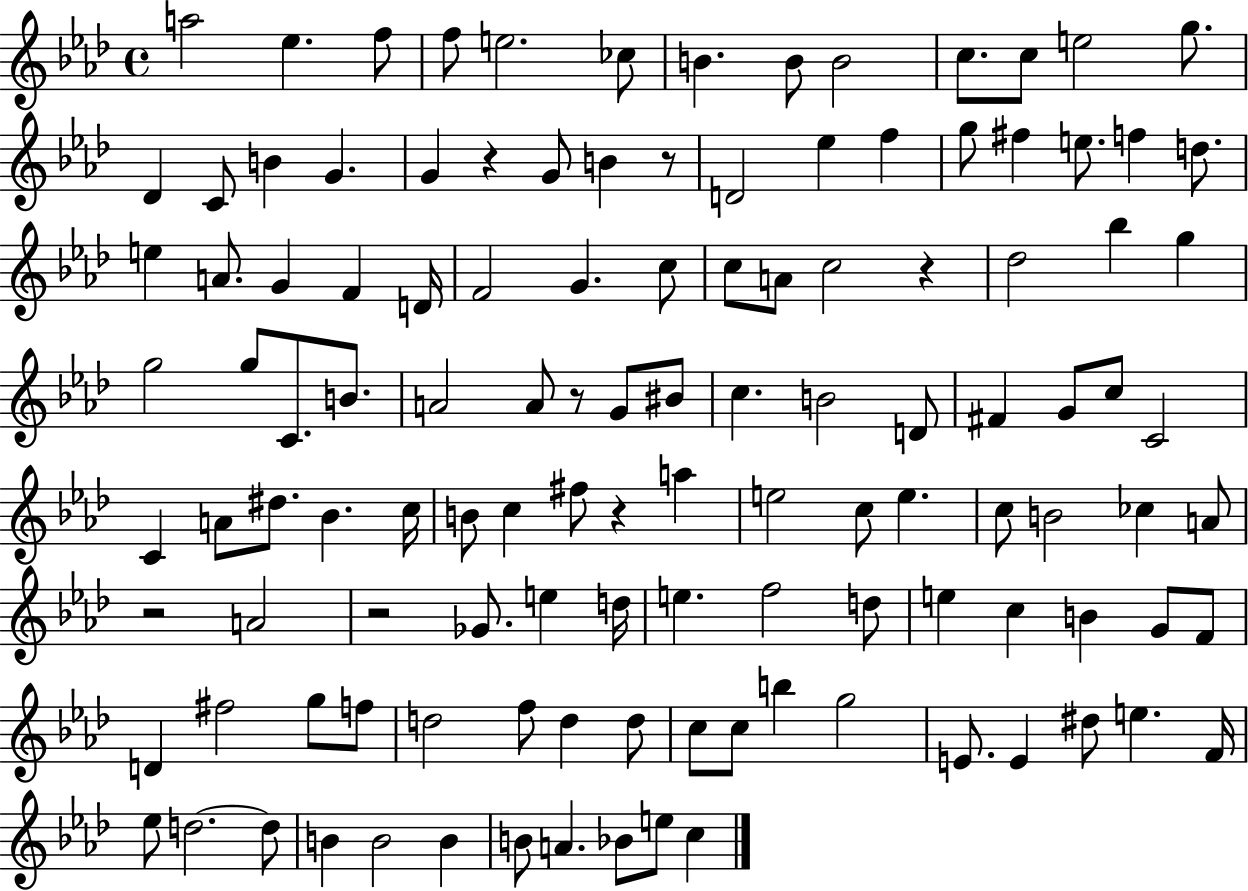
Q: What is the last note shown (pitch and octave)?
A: C5